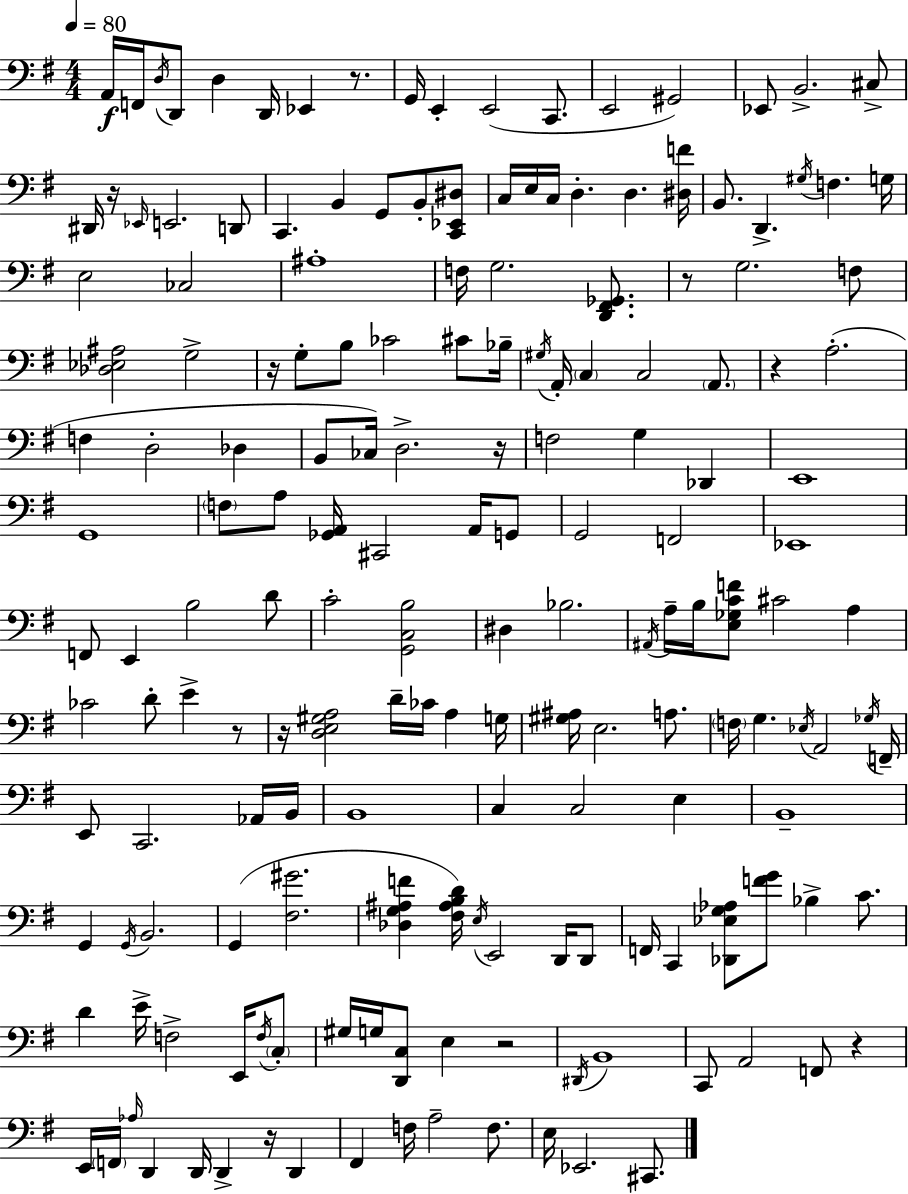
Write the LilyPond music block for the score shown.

{
  \clef bass
  \numericTimeSignature
  \time 4/4
  \key e \minor
  \tempo 4 = 80
  a,16\f f,16 \acciaccatura { d16 } d,8 d4 d,16 ees,4 r8. | g,16 e,4-. e,2( c,8. | e,2 gis,2) | ees,8 b,2.-> cis8-> | \break dis,16 r16 \grace { ees,16 } e,2. d,8 | c,4. b,4 g,8 b,8-. <c, ees, dis>8 | c16 e16 c16 d4.-. d4. <dis f'>16 | b,8. d,4.-> \acciaccatura { gis16 } f4. g16 | \break e2 ces2 | ais1-. | f16 g2. <d, fis, ges,>8. | r8 g2. f8 | \break <des ees ais>2 g2-> | r16 g8-. b8 ces'2 cis'8 bes16-- | \acciaccatura { gis16 } a,16-. \parenthesize c4 c2 \parenthesize a,8. | r4 a2.-.( | \break f4 d2-. des4 | b,8 ces16) d2.-> r16 | f2 g4 des,4 | e,1 | \break g,1 | \parenthesize f8 a8 <ges, a,>16 cis,2 a,16 g,8 | g,2 f,2 | ees,1 | \break f,8 e,4 b2 d'8 | c'2-. <g, c b>2 | dis4 bes2. | \acciaccatura { ais,16 } a16-- b16 <e ges c' f'>8 cis'2 a4 | \break ces'2 d'8-. e'4-> r8 | r16 <d e gis a>2 d'16-- ces'16 a4 g16 | <gis ais>16 e2. a8. | \parenthesize f16 g4. \acciaccatura { ees16 } a,2 \acciaccatura { ges16 } f,16-- | \break e,8 c,2. aes,16 b,16 | b,1 | c4 c2 e4 | b,1-- | \break g,4 \acciaccatura { g,16 } b,2. | g,4( <fis gis'>2. | <des g ais f'>4 <fis ais b d'>16) \acciaccatura { e16 } e,2 d,16 d,8 | f,16 c,4 <des, ees g aes>8 <f' g'>8 bes4-> c'8. | \break d'4 e'16-> f2-> e,16 \acciaccatura { f16 } \parenthesize c8-. | gis16 g16 <d, c>8 e4 r2 | \acciaccatura { dis,16 } b,1 | c,8 a,2 f,8 r4 | \break e,16 \parenthesize f,16 \grace { aes16 } d,4 d,16 d,4-> r16 d,4 | fis,4 f16 a2-- f8. | e16 ees,2. cis,8. | \bar "|."
}